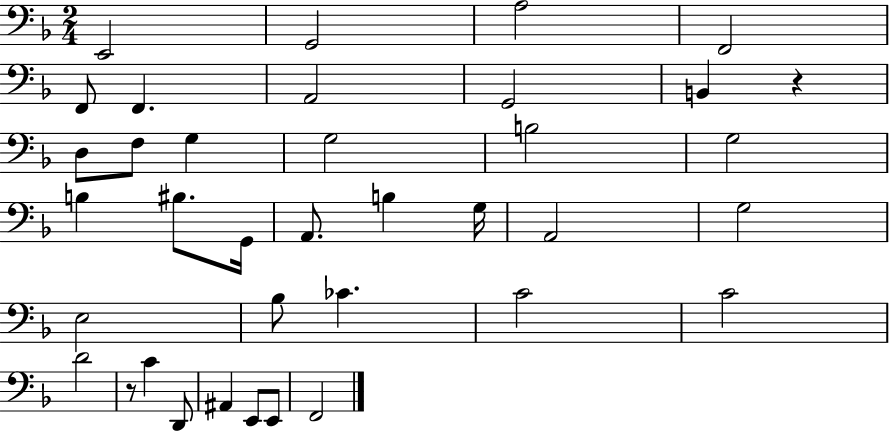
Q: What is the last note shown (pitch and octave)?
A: F2